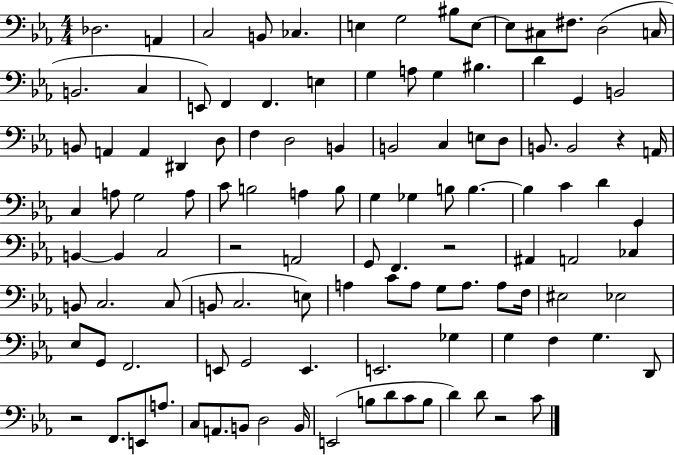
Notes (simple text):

Db3/h. A2/q C3/h B2/e Cb3/q. E3/q G3/h B#3/e E3/e E3/e C#3/e F#3/e. D3/h C3/s B2/h. C3/q E2/e F2/q F2/q. E3/q G3/q A3/e G3/q B#3/q. D4/q G2/q B2/h B2/e A2/q A2/q D#2/q D3/e F3/q D3/h B2/q B2/h C3/q E3/e D3/e B2/e. B2/h R/q A2/s C3/q A3/e G3/h A3/e C4/e B3/h A3/q B3/e G3/q Gb3/q B3/e B3/q. B3/q C4/q D4/q G2/q B2/q B2/q C3/h R/h A2/h G2/e F2/q. R/h A#2/q A2/h Cb3/q B2/e C3/h. C3/e B2/e C3/h. E3/e A3/q C4/e A3/e G3/e A3/e. A3/e F3/s E#3/h Eb3/h Eb3/e G2/e F2/h. E2/e G2/h E2/q. E2/h. Gb3/q G3/q F3/q G3/q. D2/e R/h F2/e. E2/e A3/e. C3/e A2/e. B2/e D3/h B2/s E2/h B3/e D4/e C4/e B3/e D4/q D4/e R/h C4/e